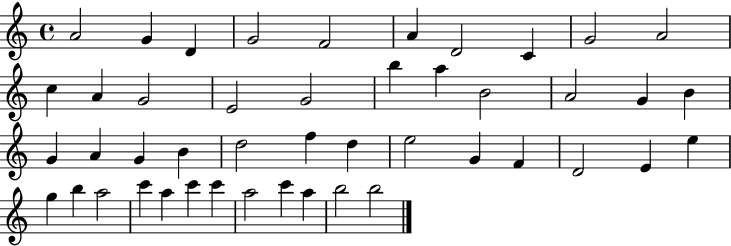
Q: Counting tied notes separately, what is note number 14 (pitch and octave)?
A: E4